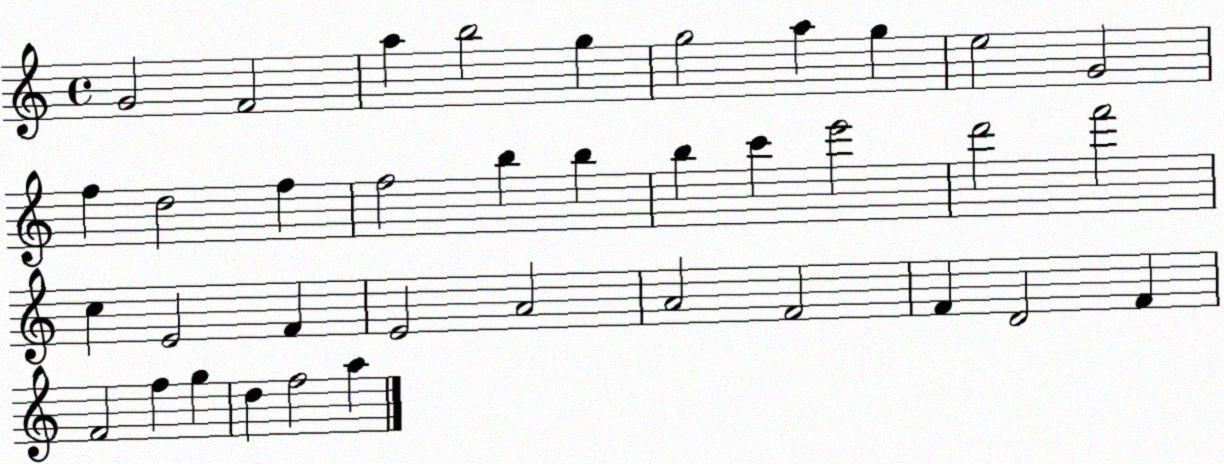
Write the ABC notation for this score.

X:1
T:
M:C
L:1/8
K:C
G4 F4 | a2 b4 g2 | g4 a2 g2 | e4 G4 |
f2 d4 f2 | f4 b2 b2 | b2 c'2 e'4 | d'4 f'4 |
c2 E4 F2 | E4 A4 | A4 F4 | F2 D4 F2 |
F4 f2 g2 | d2 f4 a2 |]